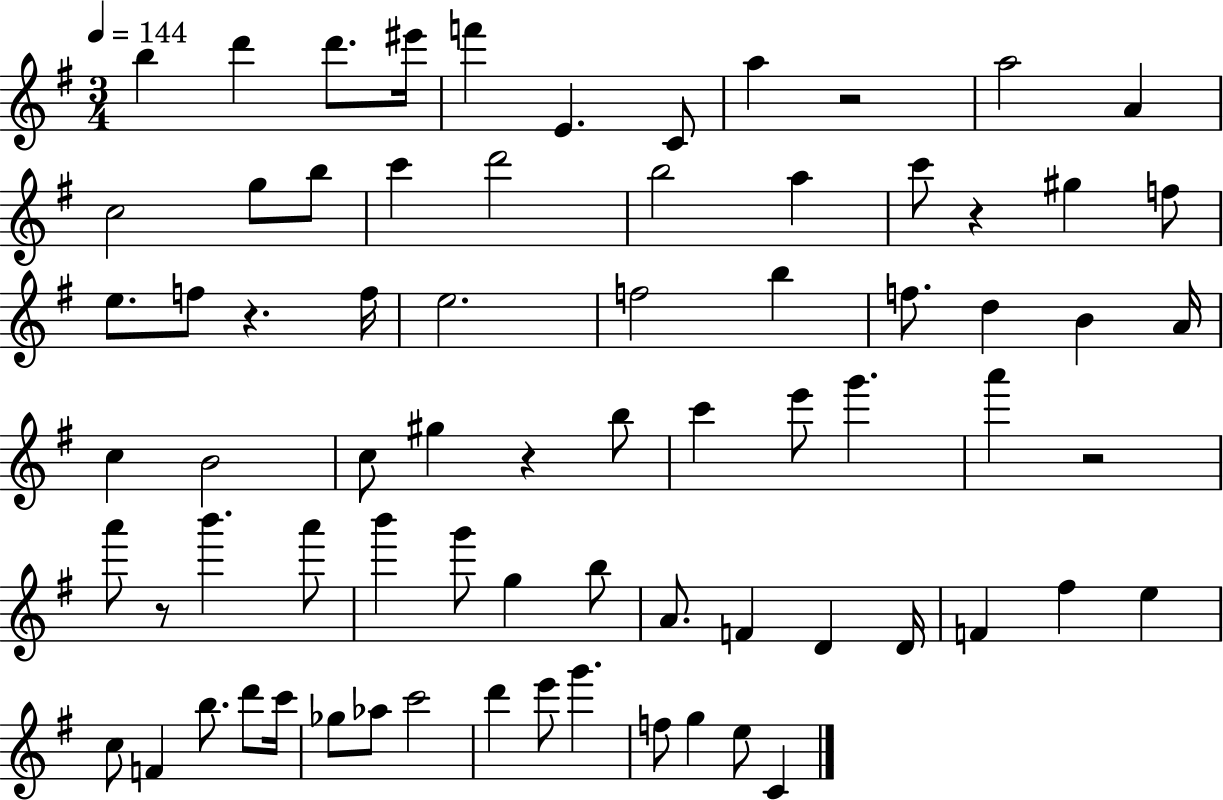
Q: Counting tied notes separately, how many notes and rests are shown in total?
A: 74